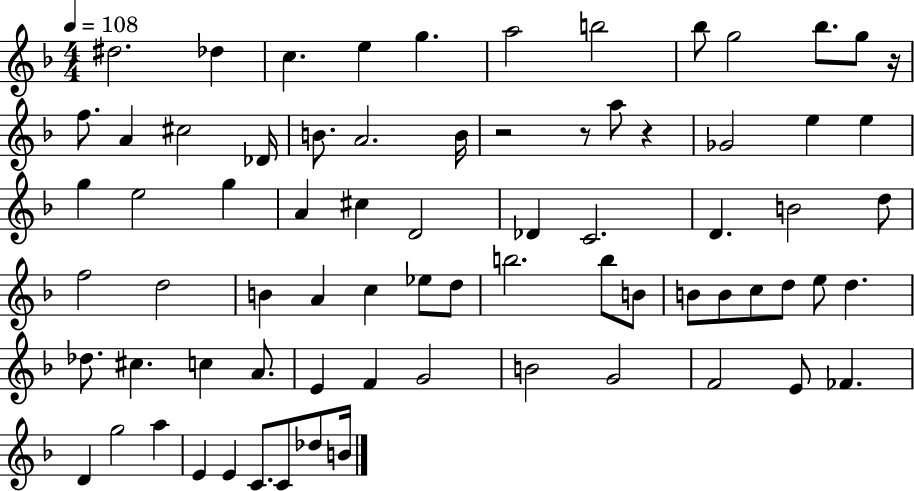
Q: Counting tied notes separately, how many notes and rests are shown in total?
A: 74